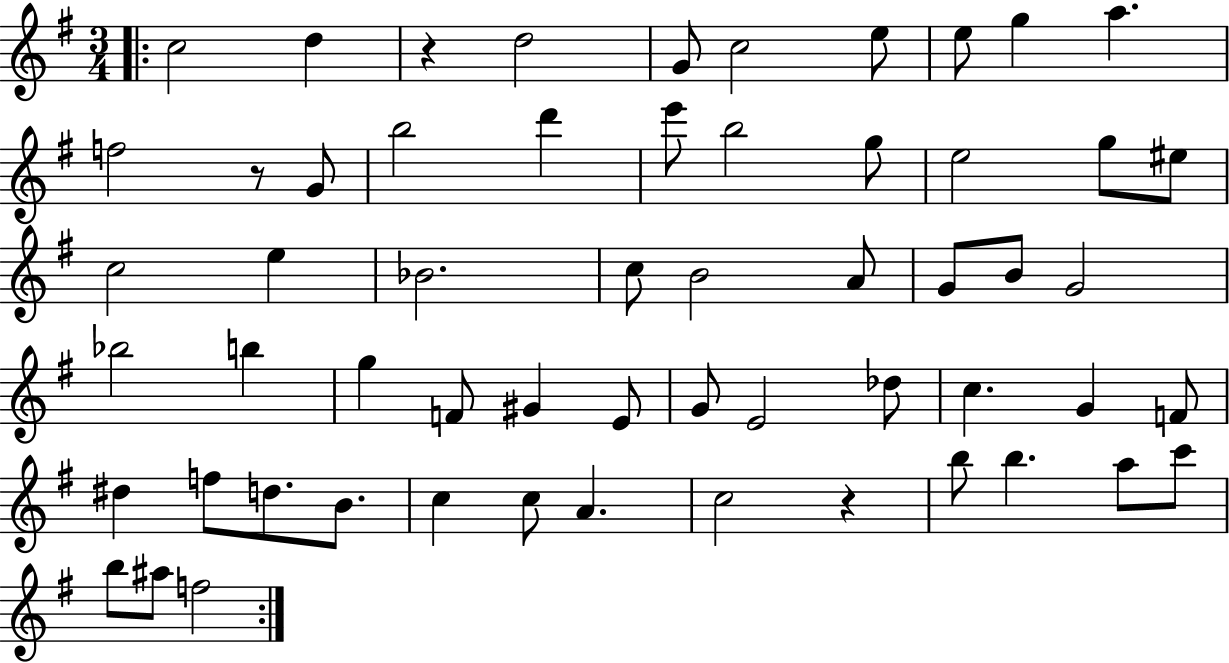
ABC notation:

X:1
T:
M:3/4
L:1/8
K:G
|: c4 d2 | z2 d4 | G c4 e | e g2 a3 |
=f4 z G | b4 d'2 | e' b4 g | e4 g ^e |
c4 e2 | _B6 | c B4 A | G B G4 |
_b4 =b2 | g2 =F ^G2 E | G E4 _d | c3 G2 =F |
^d2 =f =d3/2 B3/2 | c2 c A3 | c4 z2 | b b3 a c' |
b ^a =f4 :|